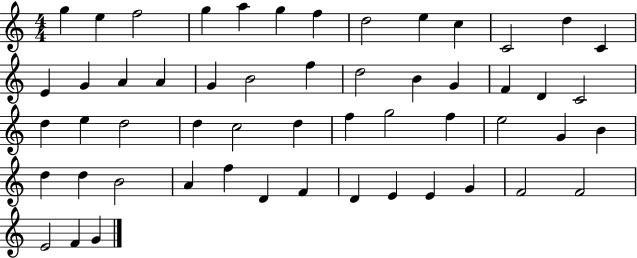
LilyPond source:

{
  \clef treble
  \numericTimeSignature
  \time 4/4
  \key c \major
  g''4 e''4 f''2 | g''4 a''4 g''4 f''4 | d''2 e''4 c''4 | c'2 d''4 c'4 | \break e'4 g'4 a'4 a'4 | g'4 b'2 f''4 | d''2 b'4 g'4 | f'4 d'4 c'2 | \break d''4 e''4 d''2 | d''4 c''2 d''4 | f''4 g''2 f''4 | e''2 g'4 b'4 | \break d''4 d''4 b'2 | a'4 f''4 d'4 f'4 | d'4 e'4 e'4 g'4 | f'2 f'2 | \break e'2 f'4 g'4 | \bar "|."
}